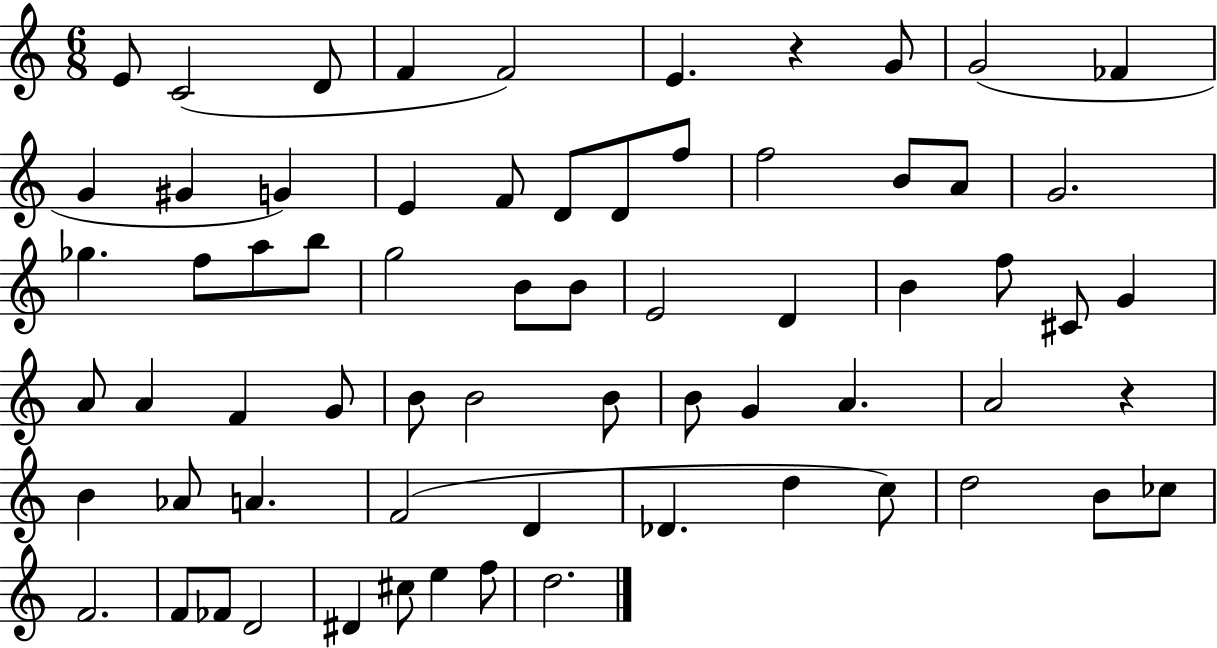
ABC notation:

X:1
T:
M:6/8
L:1/8
K:C
E (C4 D | F2 F4) | E3 z2 G | (G4 _F2 |
G2 ^G2 =G2) | E2 F D D f | f4 B A | G6 |
_g3 f a b | g4 B B | E4 D2 | B2 f ^C G2 |
A A2 F2 G | B B4 B | B G2 A3 | A4 z2 |
B2 _A =A3 | (F4 D2 | _D3 =d2 c) | d4 B _c |
F6 | F _F D4 | ^D2 ^c e2 f | d6 |]